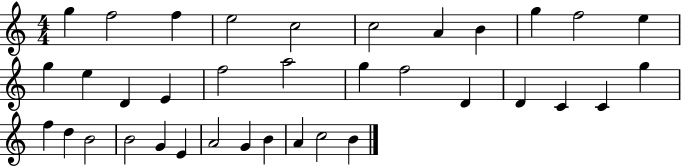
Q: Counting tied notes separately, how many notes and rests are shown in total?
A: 36